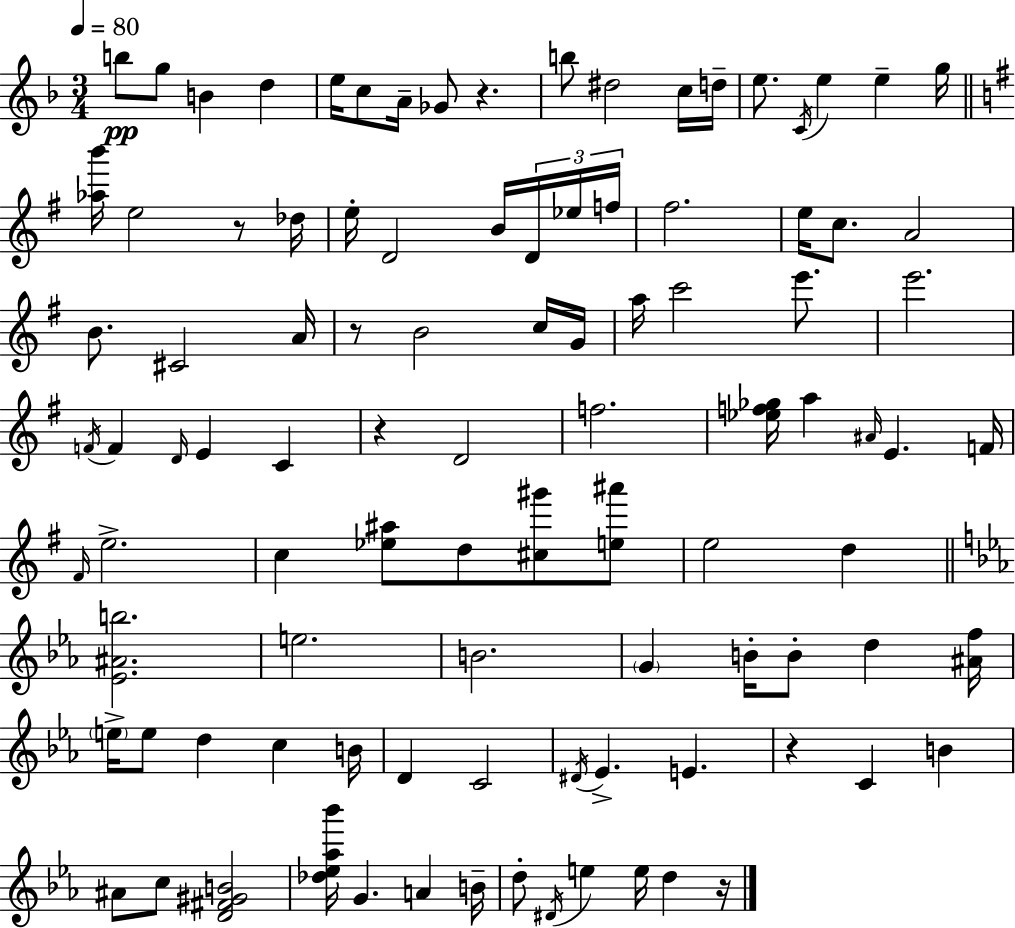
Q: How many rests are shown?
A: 6